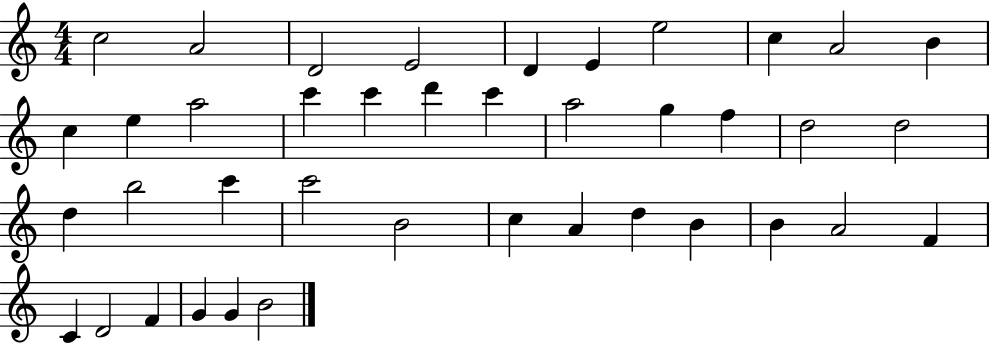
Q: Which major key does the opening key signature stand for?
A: C major